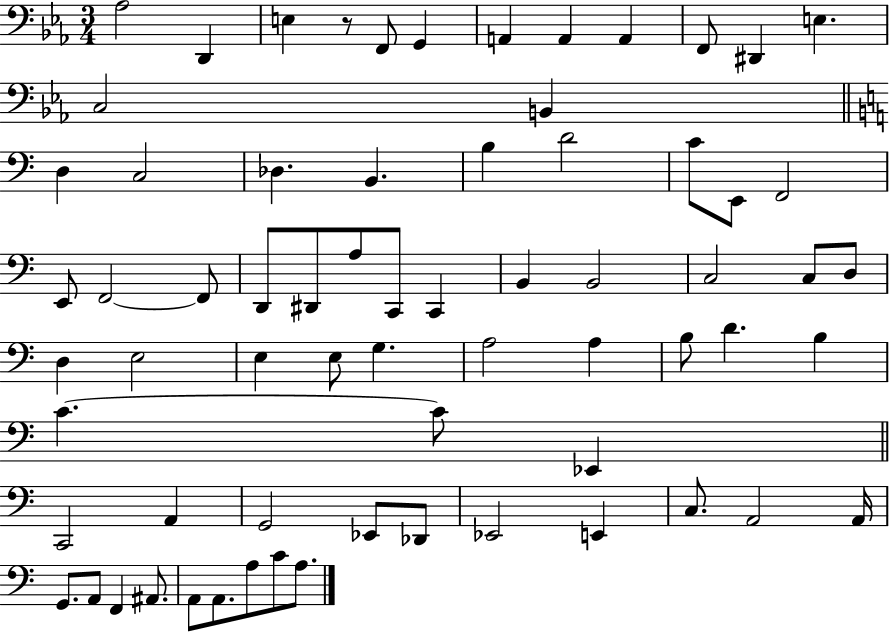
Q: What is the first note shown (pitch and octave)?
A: Ab3